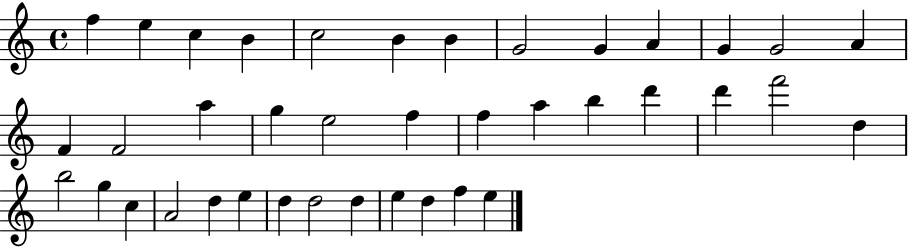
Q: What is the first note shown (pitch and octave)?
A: F5